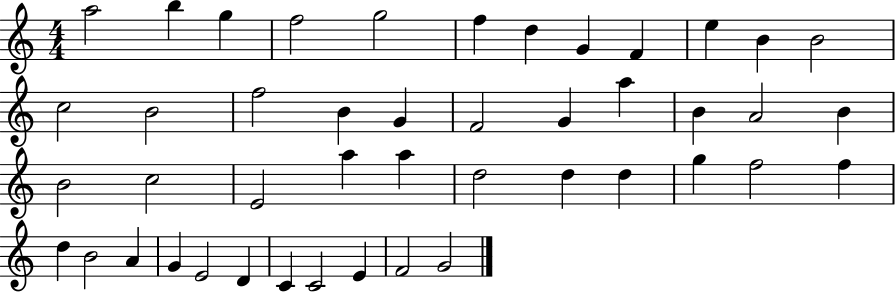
X:1
T:
M:4/4
L:1/8
K:C
a4 b2 g2 | f4 g4 | f2 d2 G2 F2 | e2 B2 B4 |
c4 B4 | f4 B2 G2 | F4 G2 a2 | B2 A4 B2 |
B4 c4 | E4 a2 a2 | d4 d2 d2 | g2 f4 f2 |
d2 B4 A2 | G2 E4 D2 | C2 C4 E2 | F4 G4 |]